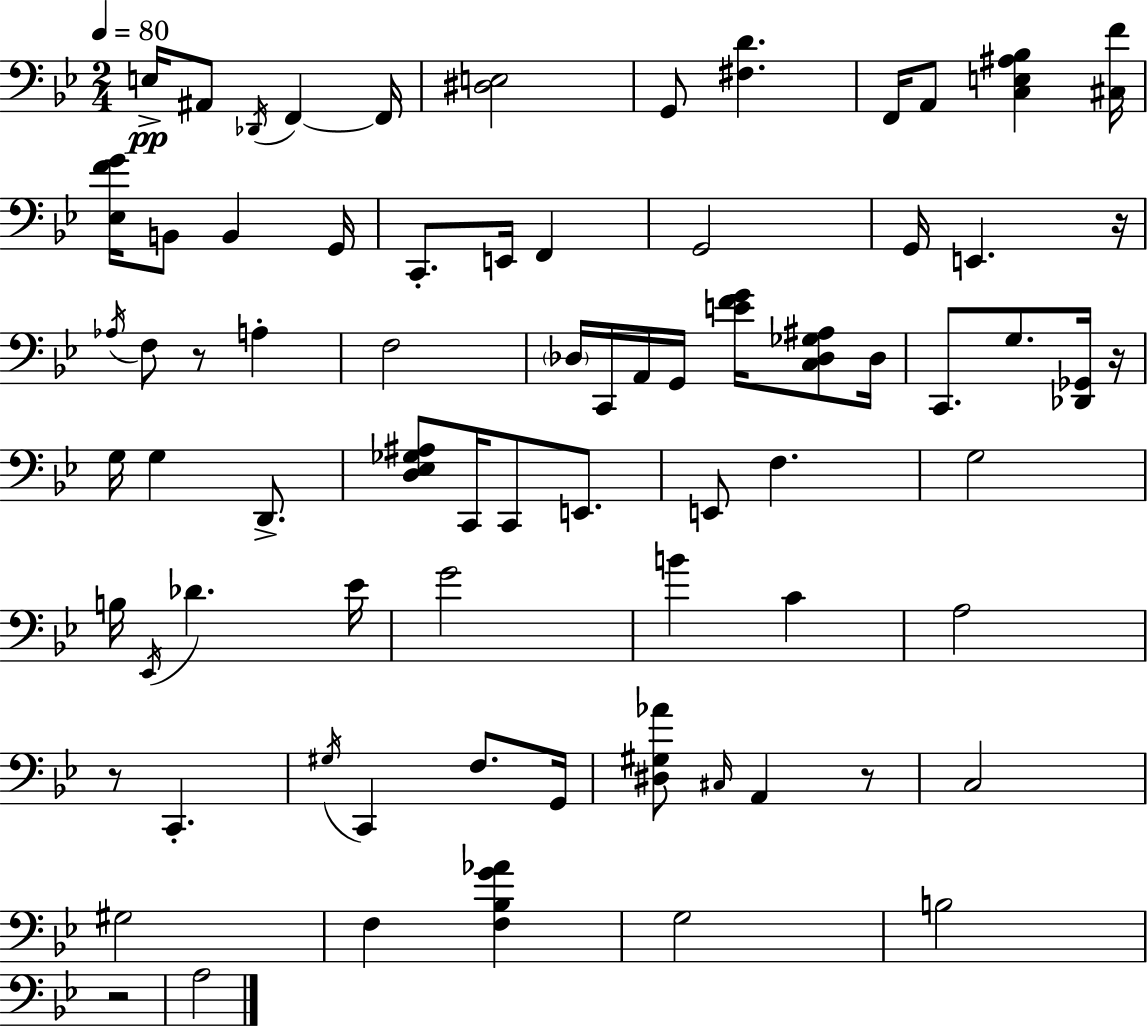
E3/s A#2/e {Db2/s} F2/q F2/s [D#3,E3]/h G2/e [F#3,D4]/q. F2/s A2/e [C3,E3,A#3,Bb3]/q [C#3,F4]/s [Eb3,F4,G4]/s B2/e B2/q G2/s C2/e. E2/s F2/q G2/h G2/s E2/q. R/s {Ab3/s} F3/e R/e A3/q F3/h Db3/s C2/s A2/s G2/s [E4,F4,G4]/s [C3,Db3,Gb3,A#3]/e Db3/s C2/e. G3/e. [Db2,Gb2]/s R/s G3/s G3/q D2/e. [D3,Eb3,Gb3,A#3]/e C2/s C2/e E2/e. E2/e F3/q. G3/h B3/s {Eb2/s} Db4/q. Eb4/s G4/h B4/q C4/q A3/h R/e C2/q. {G#3/s} C2/q F3/e. G2/s [D#3,G#3,Ab4]/e {C#3/s} A2/q R/e C3/h G#3/h F3/q [F3,Bb3,G4,Ab4]/q G3/h B3/h R/h A3/h